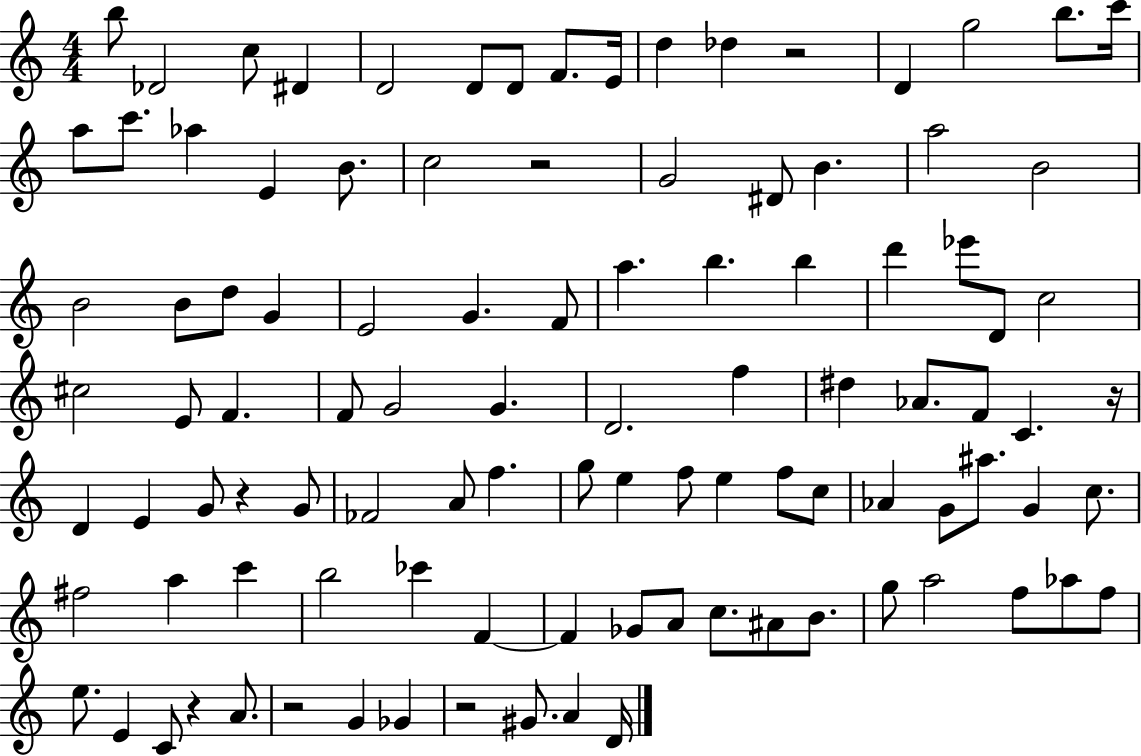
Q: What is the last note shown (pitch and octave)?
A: D4